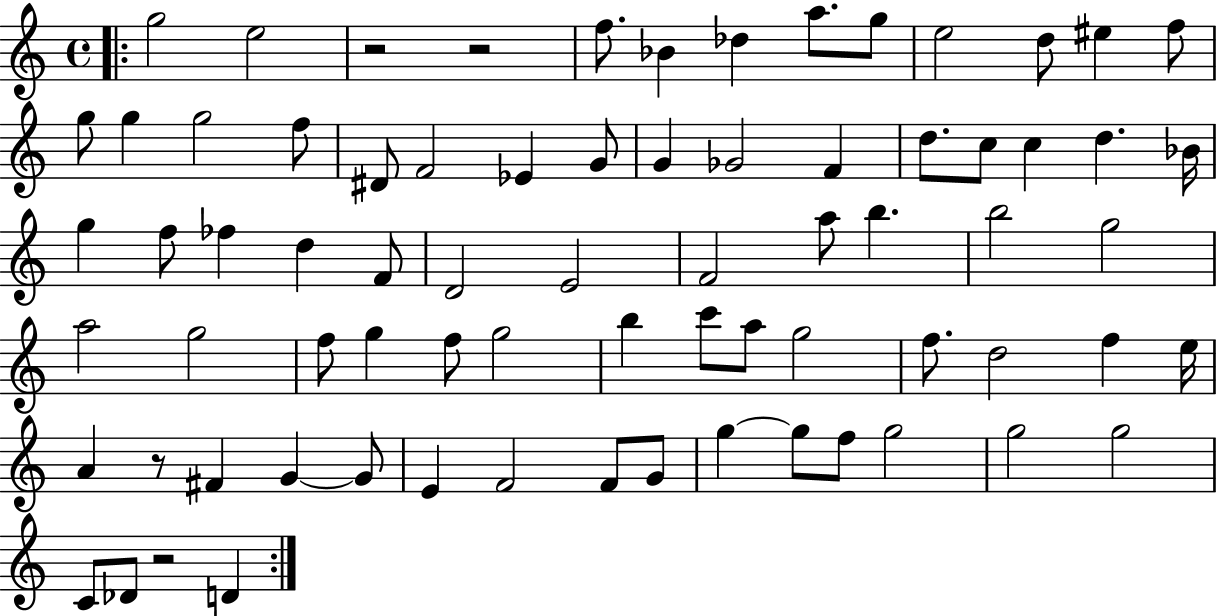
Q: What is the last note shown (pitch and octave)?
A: D4